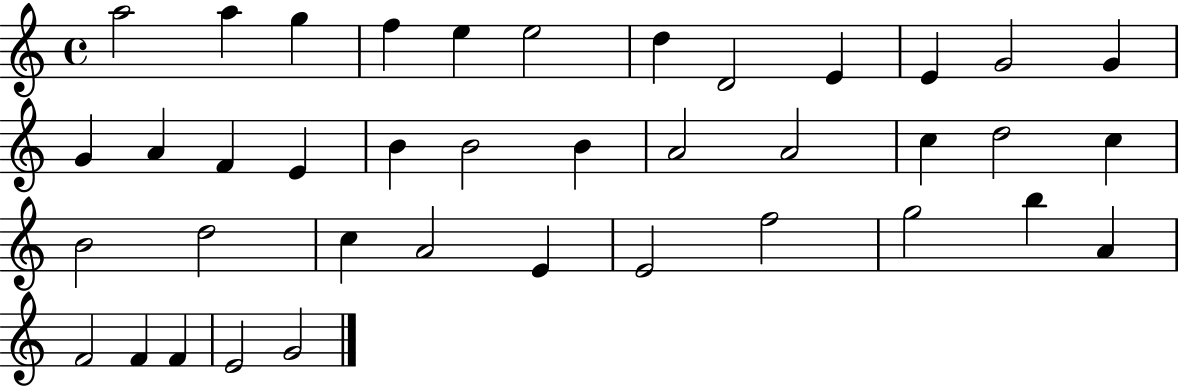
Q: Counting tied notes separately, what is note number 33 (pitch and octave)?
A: B5